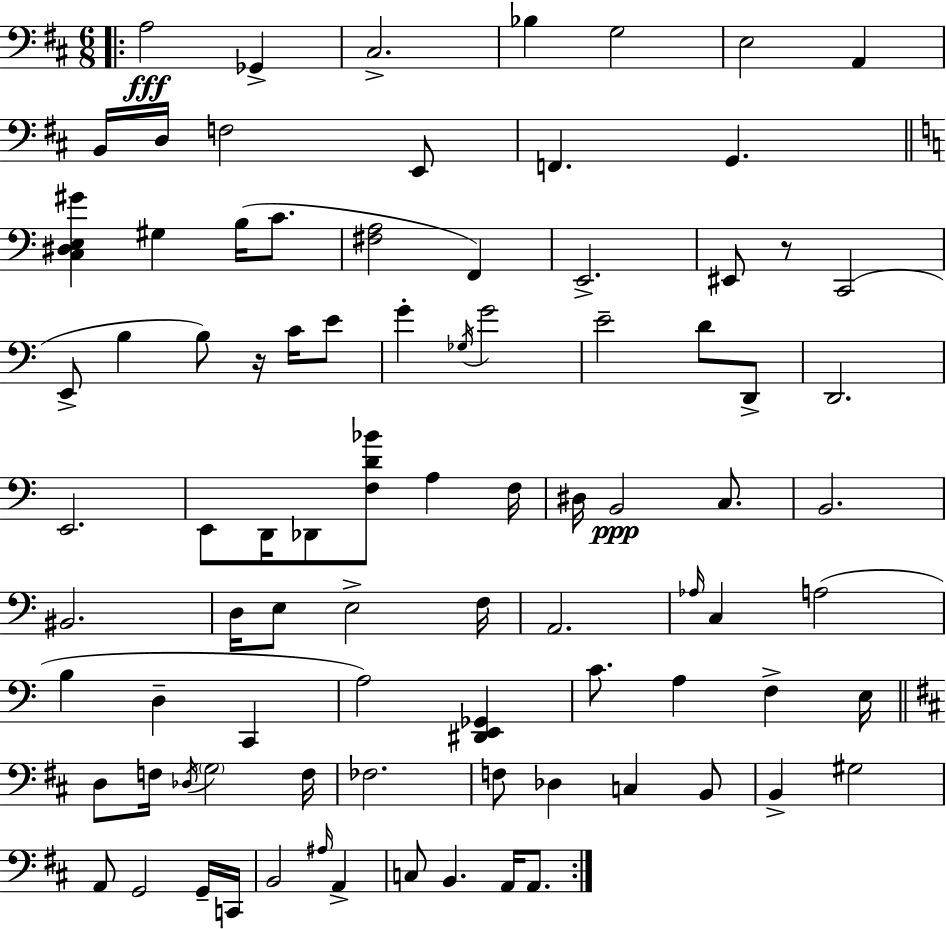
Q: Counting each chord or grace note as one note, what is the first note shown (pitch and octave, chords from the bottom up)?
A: A3